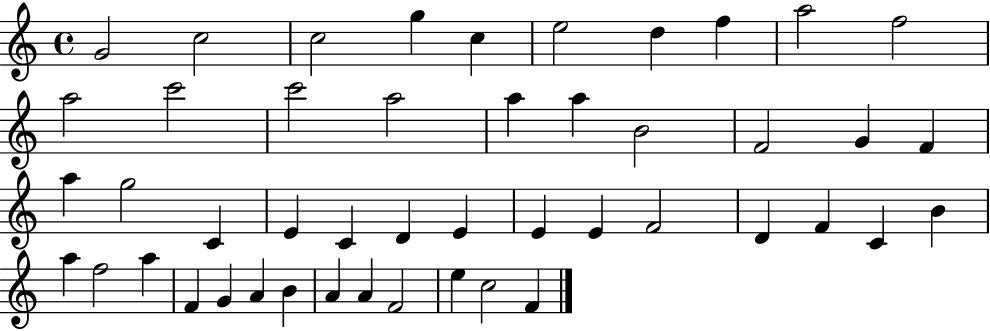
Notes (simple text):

G4/h C5/h C5/h G5/q C5/q E5/h D5/q F5/q A5/h F5/h A5/h C6/h C6/h A5/h A5/q A5/q B4/h F4/h G4/q F4/q A5/q G5/h C4/q E4/q C4/q D4/q E4/q E4/q E4/q F4/h D4/q F4/q C4/q B4/q A5/q F5/h A5/q F4/q G4/q A4/q B4/q A4/q A4/q F4/h E5/q C5/h F4/q